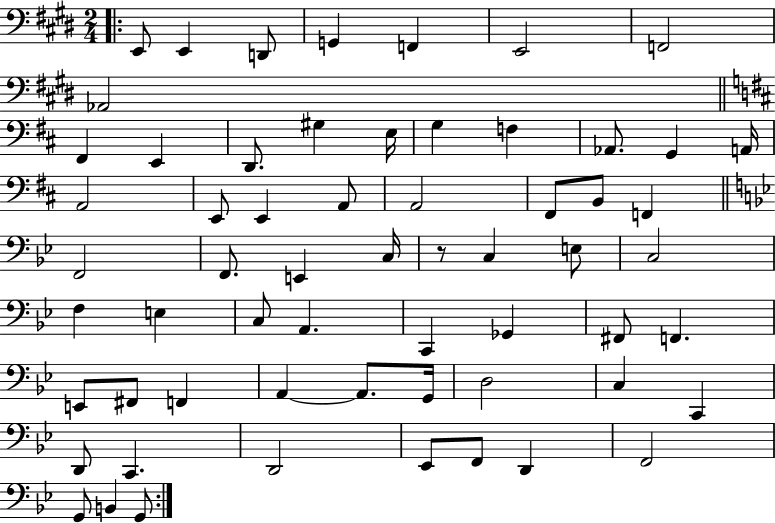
E2/e E2/q D2/e G2/q F2/q E2/h F2/h Ab2/h F#2/q E2/q D2/e. G#3/q E3/s G3/q F3/q Ab2/e. G2/q A2/s A2/h E2/e E2/q A2/e A2/h F#2/e B2/e F2/q F2/h F2/e. E2/q C3/s R/e C3/q E3/e C3/h F3/q E3/q C3/e A2/q. C2/q Gb2/q F#2/e F2/q. E2/e F#2/e F2/q A2/q A2/e. G2/s D3/h C3/q C2/q D2/e C2/q. D2/h Eb2/e F2/e D2/q F2/h G2/e B2/q G2/e